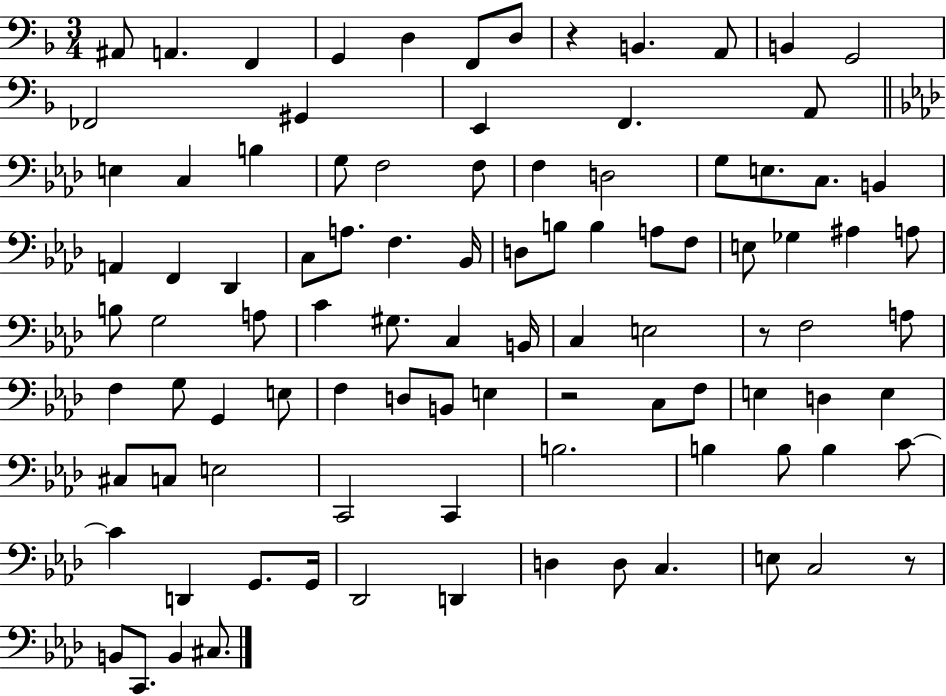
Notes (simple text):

A#2/e A2/q. F2/q G2/q D3/q F2/e D3/e R/q B2/q. A2/e B2/q G2/h Fb2/h G#2/q E2/q F2/q. A2/e E3/q C3/q B3/q G3/e F3/h F3/e F3/q D3/h G3/e E3/e. C3/e. B2/q A2/q F2/q Db2/q C3/e A3/e. F3/q. Bb2/s D3/e B3/e B3/q A3/e F3/e E3/e Gb3/q A#3/q A3/e B3/e G3/h A3/e C4/q G#3/e. C3/q B2/s C3/q E3/h R/e F3/h A3/e F3/q G3/e G2/q E3/e F3/q D3/e B2/e E3/q R/h C3/e F3/e E3/q D3/q E3/q C#3/e C3/e E3/h C2/h C2/q B3/h. B3/q B3/e B3/q C4/e C4/q D2/q G2/e. G2/s Db2/h D2/q D3/q D3/e C3/q. E3/e C3/h R/e B2/e C2/e. B2/q C#3/e.